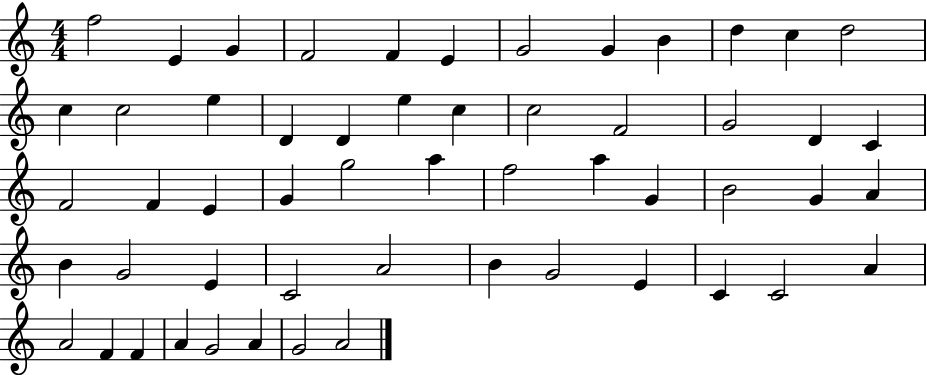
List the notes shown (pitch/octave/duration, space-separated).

F5/h E4/q G4/q F4/h F4/q E4/q G4/h G4/q B4/q D5/q C5/q D5/h C5/q C5/h E5/q D4/q D4/q E5/q C5/q C5/h F4/h G4/h D4/q C4/q F4/h F4/q E4/q G4/q G5/h A5/q F5/h A5/q G4/q B4/h G4/q A4/q B4/q G4/h E4/q C4/h A4/h B4/q G4/h E4/q C4/q C4/h A4/q A4/h F4/q F4/q A4/q G4/h A4/q G4/h A4/h